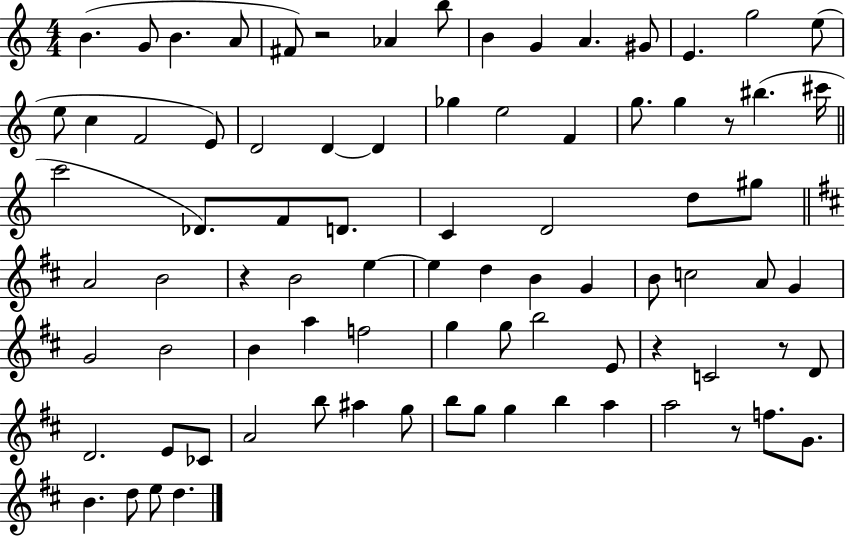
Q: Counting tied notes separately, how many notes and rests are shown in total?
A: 84